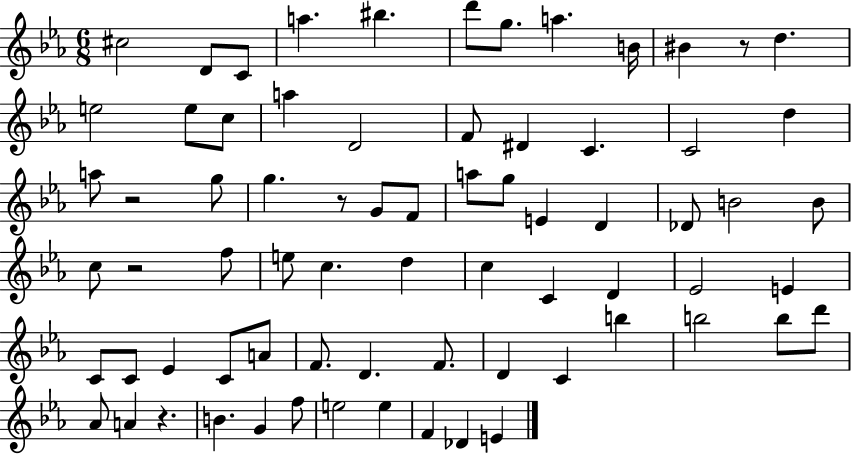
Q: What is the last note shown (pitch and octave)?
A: E4